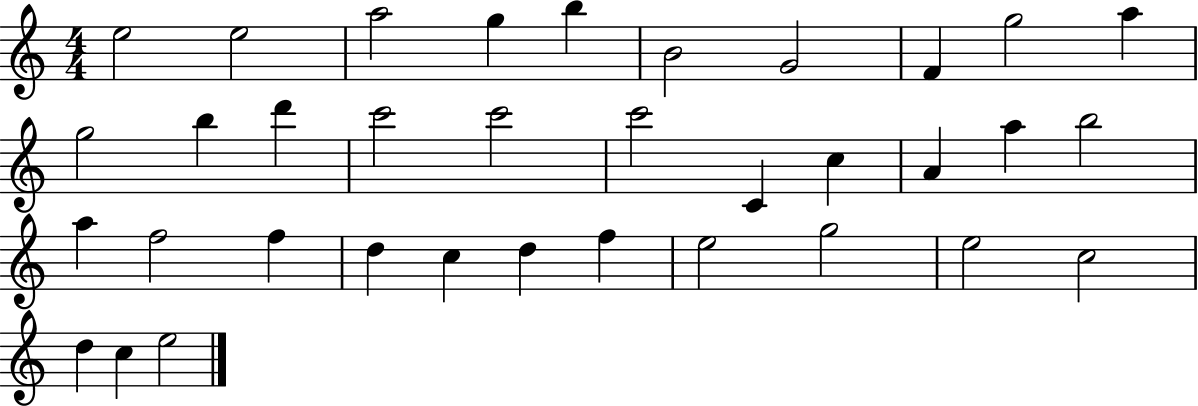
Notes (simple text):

E5/h E5/h A5/h G5/q B5/q B4/h G4/h F4/q G5/h A5/q G5/h B5/q D6/q C6/h C6/h C6/h C4/q C5/q A4/q A5/q B5/h A5/q F5/h F5/q D5/q C5/q D5/q F5/q E5/h G5/h E5/h C5/h D5/q C5/q E5/h